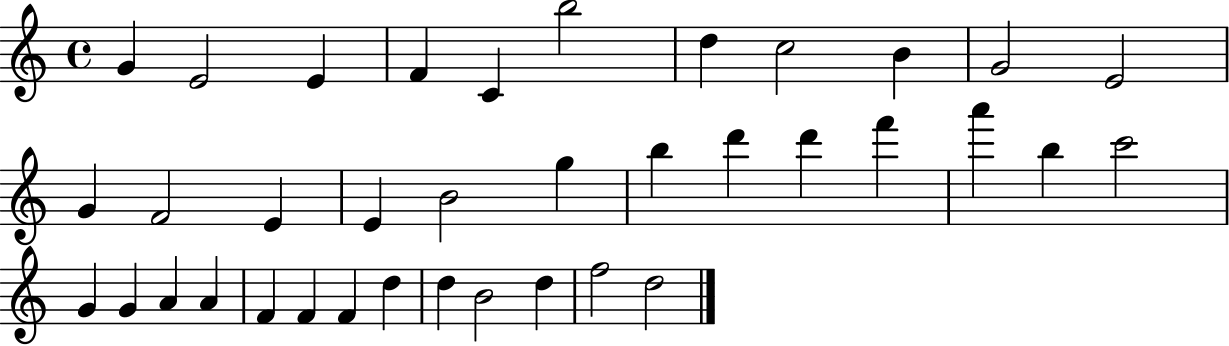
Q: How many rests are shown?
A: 0